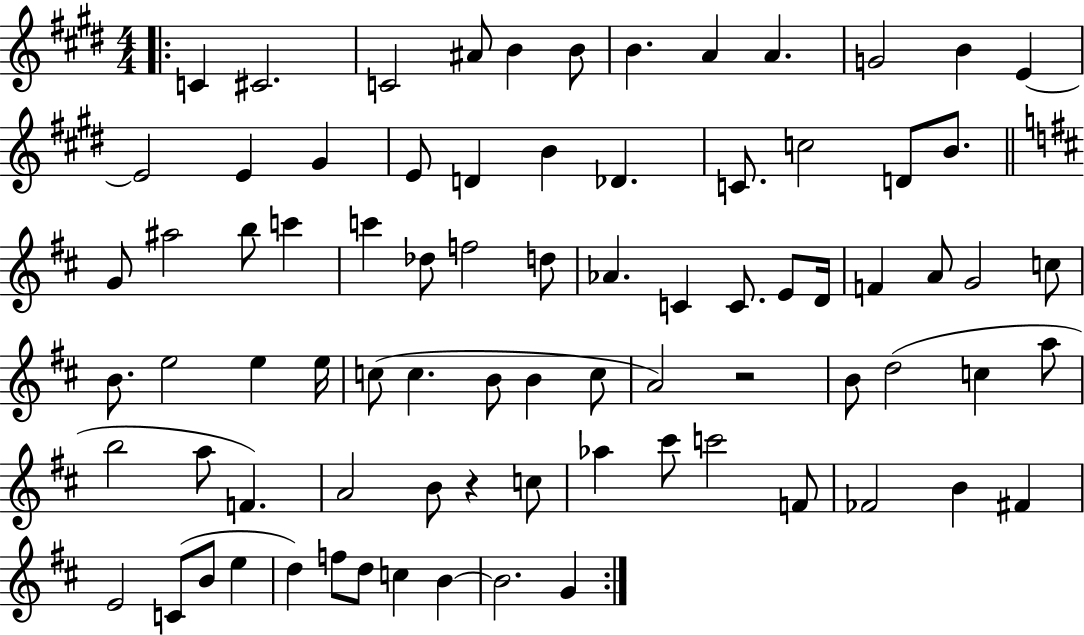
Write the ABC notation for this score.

X:1
T:
M:4/4
L:1/8
K:E
|: =C2 ^C6 | =C4 ^A B2 B | B3 A2 A3 | =G4 B2 E2- |
E4 E2 G2 | E =D2 B2 _D3 | =C3/2 =c4 =D B3/2 ||
K:D
G ^a4 b =c'2 | =c'2 _d =f4 =d | _A3 =C2 =C3/2 E D/2 | =F2 A G4 =c |
B3/2 e4 e2 e/2 | (=c =c3 B B2 =c | A4) z4 | B (d4 =c2 a |
b4 a =F3) | A4 B z2 =c | _a2 c' =c'4 =F | _F4 B2 ^F2 |
E4 (=C B e2 | d2) =f d =c2 B2- | B6 G2 :|